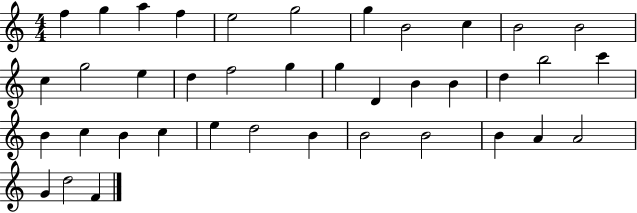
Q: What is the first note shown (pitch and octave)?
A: F5